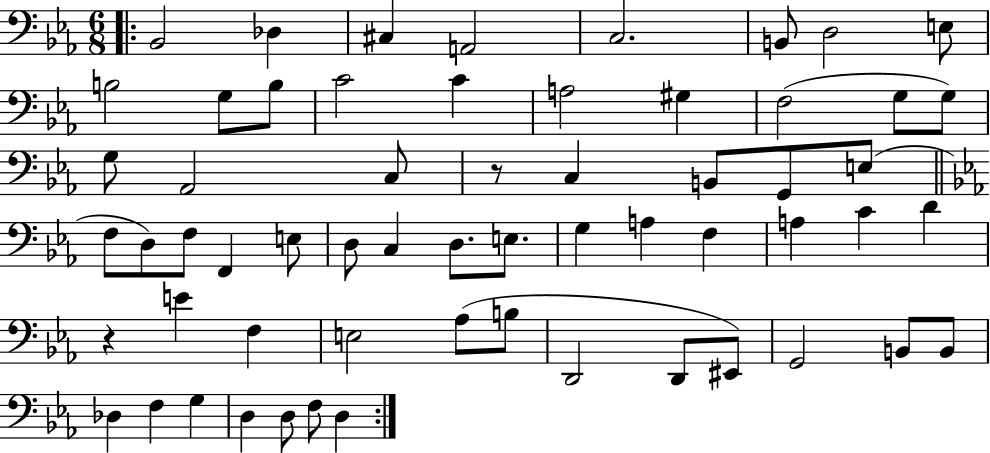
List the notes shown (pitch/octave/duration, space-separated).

Bb2/h Db3/q C#3/q A2/h C3/h. B2/e D3/h E3/e B3/h G3/e B3/e C4/h C4/q A3/h G#3/q F3/h G3/e G3/e G3/e Ab2/h C3/e R/e C3/q B2/e G2/e E3/e F3/e D3/e F3/e F2/q E3/e D3/e C3/q D3/e. E3/e. G3/q A3/q F3/q A3/q C4/q D4/q R/q E4/q F3/q E3/h Ab3/e B3/e D2/h D2/e E#2/e G2/h B2/e B2/e Db3/q F3/q G3/q D3/q D3/e F3/e D3/q